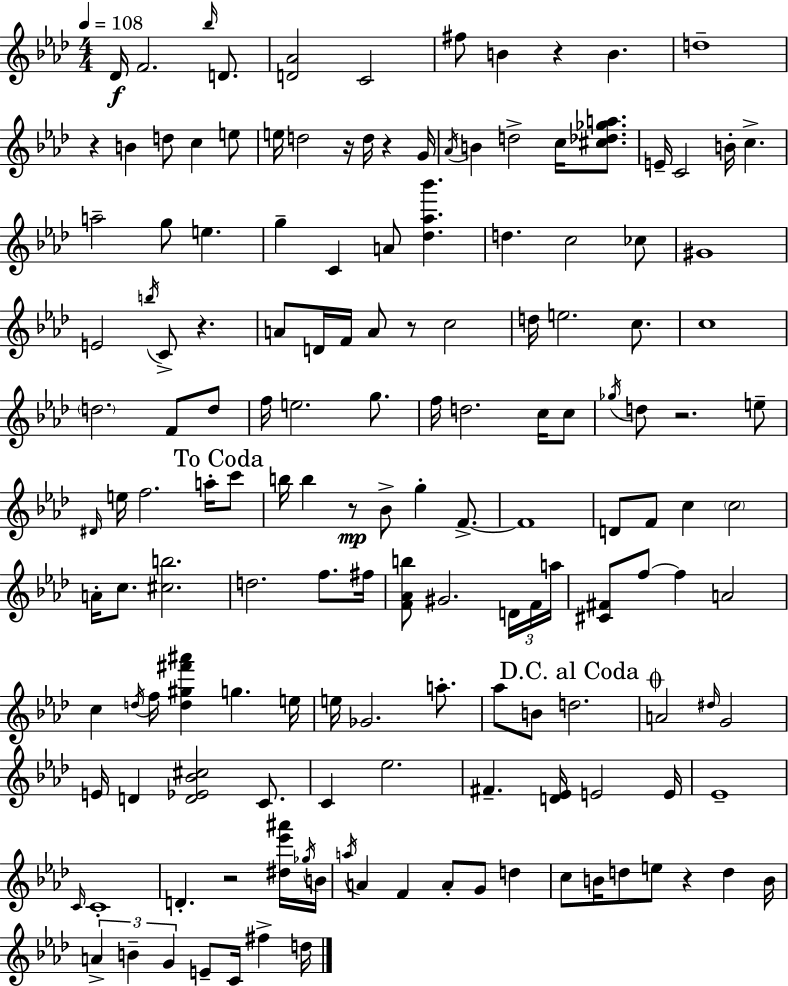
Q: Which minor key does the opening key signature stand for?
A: F minor